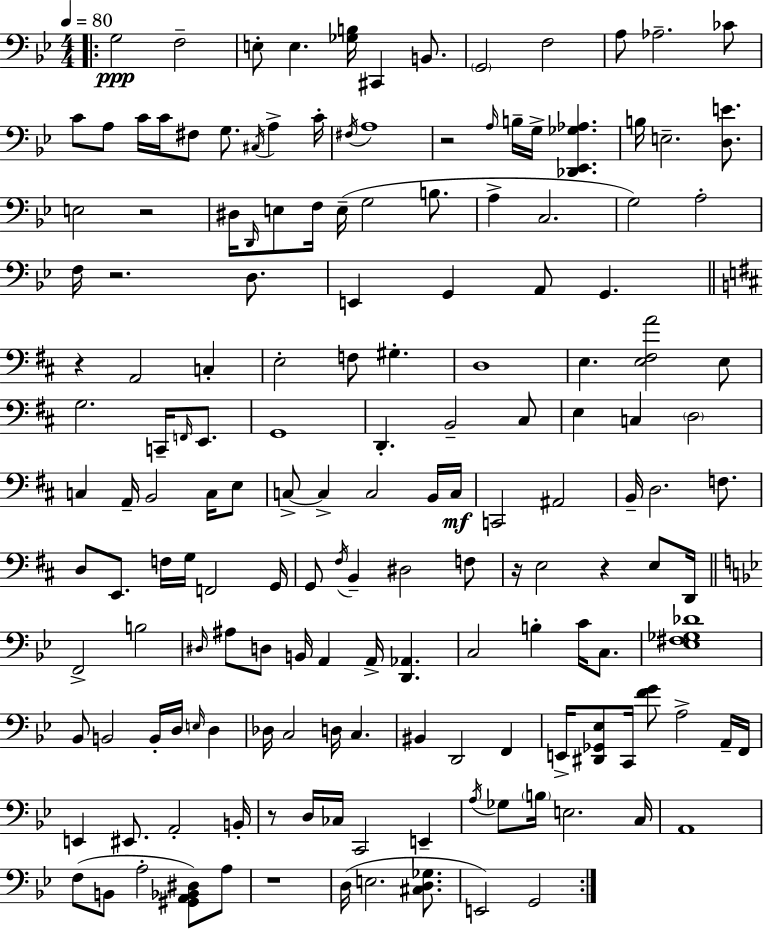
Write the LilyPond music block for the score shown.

{
  \clef bass
  \numericTimeSignature
  \time 4/4
  \key bes \major
  \tempo 4 = 80
  \repeat volta 2 { \bar ".|:" g2\ppp f2-- | e8-. e4. <ges b>16 cis,4 b,8. | \parenthesize g,2 f2 | a8 aes2.-- ces'8 | \break c'8 a8 c'16 c'16 fis8 g8. \acciaccatura { cis16 } a4-> c'16-. | \acciaccatura { fis16 } a1 | r2 \grace { a16 } b16-- g16-> <des, ees, ges aes>4. | b16 e2.-- <d e'>8. | \break e2 r2 | dis16 \grace { d,16 } e8 f16 e16--( g2 b8. | a4-> c2. | g2) a2-. | \break f16 r2. d8. | e,4 g,4 a,8 g,4. | \bar "||" \break \key d \major r4 a,2 c4-. | e2-. f8 gis4.-. | d1 | e4. <e fis a'>2 e8 | \break g2. c,16-- \grace { f,16 } e,8. | g,1 | d,4.-. b,2-- cis8 | e4 c4 \parenthesize d2 | \break c4 a,16-- b,2 c16 e8 | c8->~ c4-> c2 b,16 c16\mf | c,2 ais,2 | b,16-- d2. f8. | \break d8 e,8. f16 g16 f,2 g,16 | g,8 \acciaccatura { fis16 } b,4-- dis2 f8 | r16 e2 r4 e8 d,16 | \bar "||" \break \key bes \major f,2-> b2 | \grace { dis16 } ais8 d8 b,16 a,4 a,16-> <d, aes,>4. | c2 b4-. c'16 c8. | <ees fis ges des'>1 | \break bes,8 b,2 b,16-. d16 \grace { e16 } d4 | des16 c2 d16 c4. | bis,4 d,2 f,4 | e,16-> <dis, ges, ees>8 c,16 <f' g'>8 a2-> a,16-- f,16 | \break e,4 eis,8. a,2-. b,16-. | r8 d16 ces16 c,2 e,4-- | \acciaccatura { a16 } ges8 \parenthesize b16 e2. c16 | a,1 | \break f8( b,8 a2-. <gis, a, bes, dis>8) a8 | r1 | d16( e2. <cis d ges>8. | e,2) g,2 | \break }
}